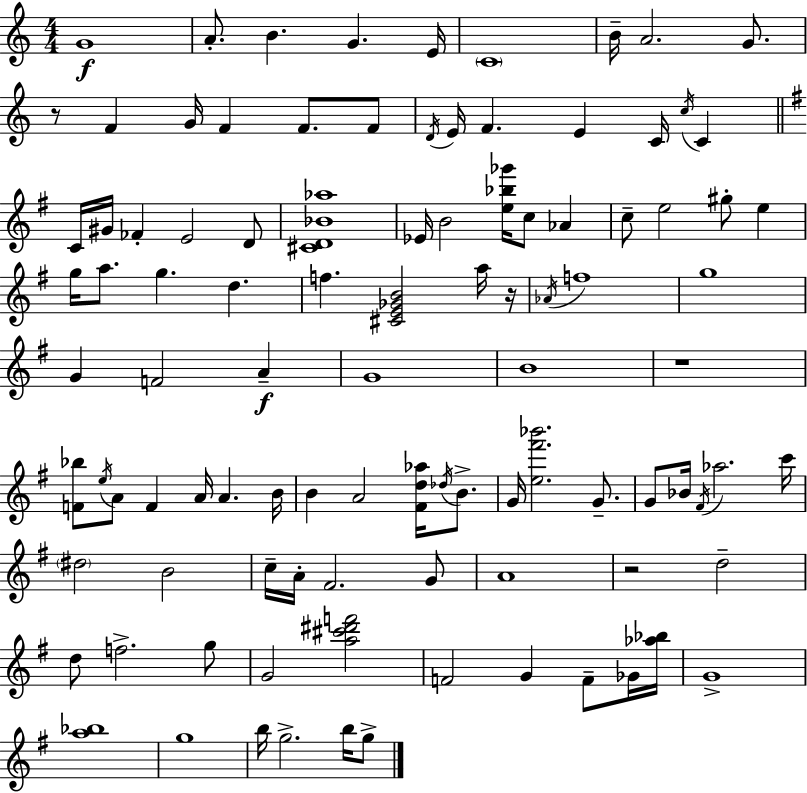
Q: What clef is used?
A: treble